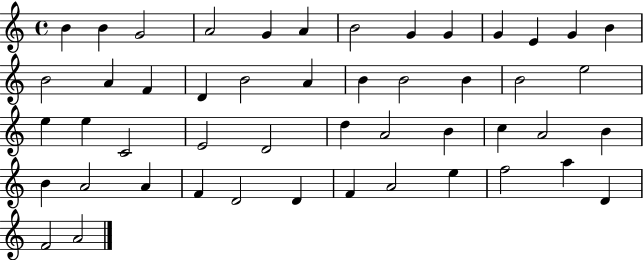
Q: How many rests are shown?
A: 0